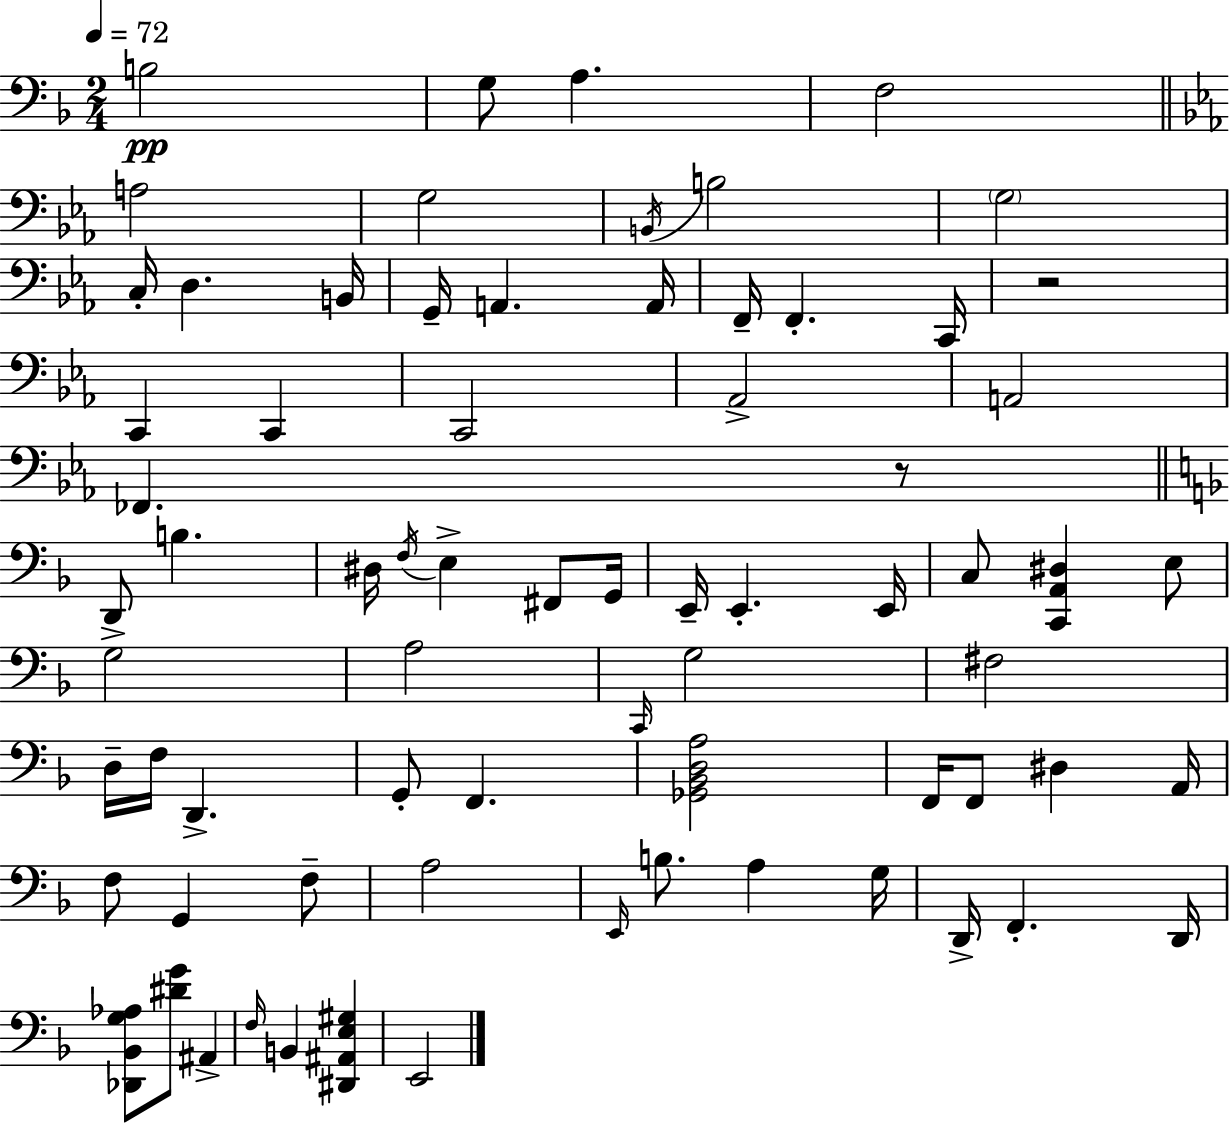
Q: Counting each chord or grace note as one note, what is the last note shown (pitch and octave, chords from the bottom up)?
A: E2